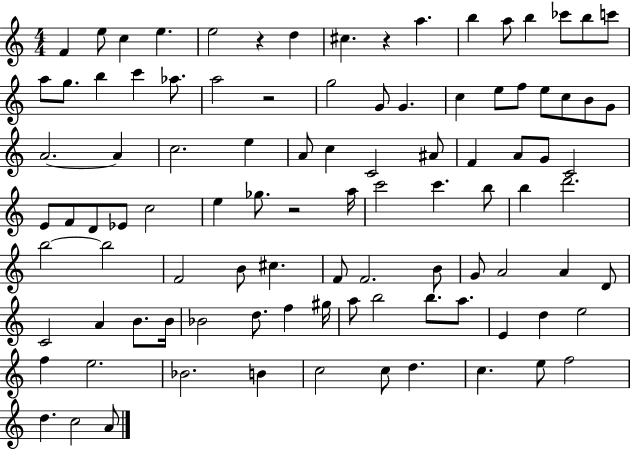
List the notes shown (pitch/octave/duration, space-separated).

F4/q E5/e C5/q E5/q. E5/h R/q D5/q C#5/q. R/q A5/q. B5/q A5/e B5/q Cb6/e B5/e C6/e A5/e G5/e. B5/q C6/q Ab5/e. A5/h R/h G5/h G4/e G4/q. C5/q E5/e F5/e E5/e C5/e B4/e G4/e A4/h. A4/q C5/h. E5/q A4/e C5/q C4/h A#4/e F4/q A4/e G4/e C4/h E4/e F4/e D4/e Eb4/e C5/h E5/q Gb5/e. R/h A5/s C6/h C6/q. B5/e B5/q D6/h. B5/h B5/h F4/h B4/e C#5/q. F4/e F4/h. B4/e G4/e A4/h A4/q D4/e C4/h A4/q B4/e. B4/s Bb4/h D5/e. F5/q G#5/s A5/e B5/h B5/e. A5/e. E4/q D5/q E5/h F5/q E5/h. Bb4/h. B4/q C5/h C5/e D5/q. C5/q. E5/e F5/h D5/q. C5/h A4/e